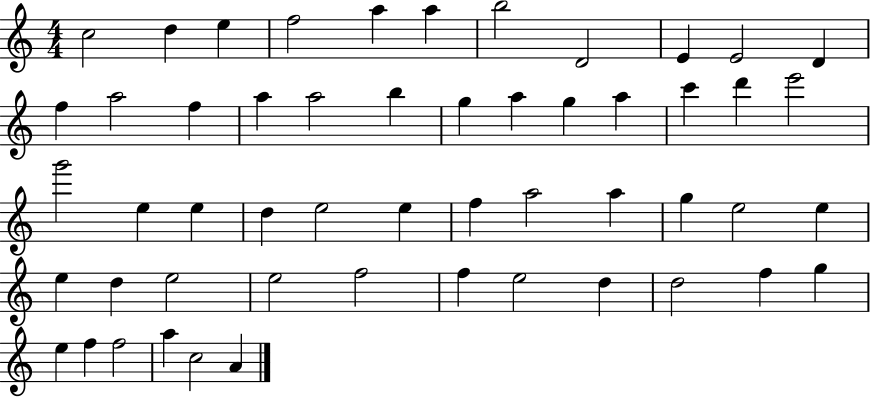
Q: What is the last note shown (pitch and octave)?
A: A4